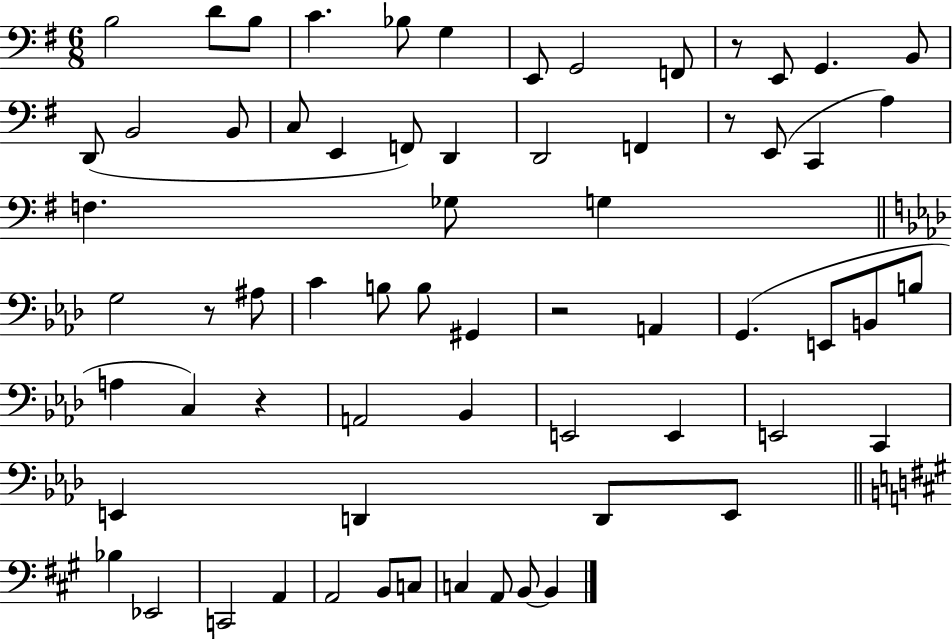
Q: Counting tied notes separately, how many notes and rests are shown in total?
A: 66